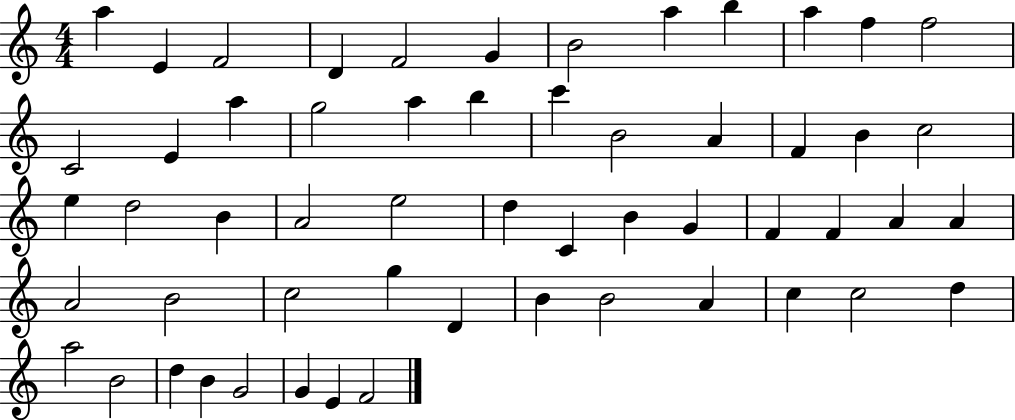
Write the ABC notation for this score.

X:1
T:
M:4/4
L:1/8
K:C
a2 E2 F4 | D2 F4 G2 | B4 a2 b2 | a2 f2 f4 |
C4 E2 a2 | g4 a2 b2 | c'2 B4 A2 | F2 B2 c4 |
e2 d4 B2 | A4 e4 | d2 C2 B2 G2 | F2 F2 A2 A2 |
A4 B4 | c4 g2 D2 | B2 B4 A2 | c2 c4 d2 |
a4 B4 | d2 B2 G4 | G2 E2 F4 |]